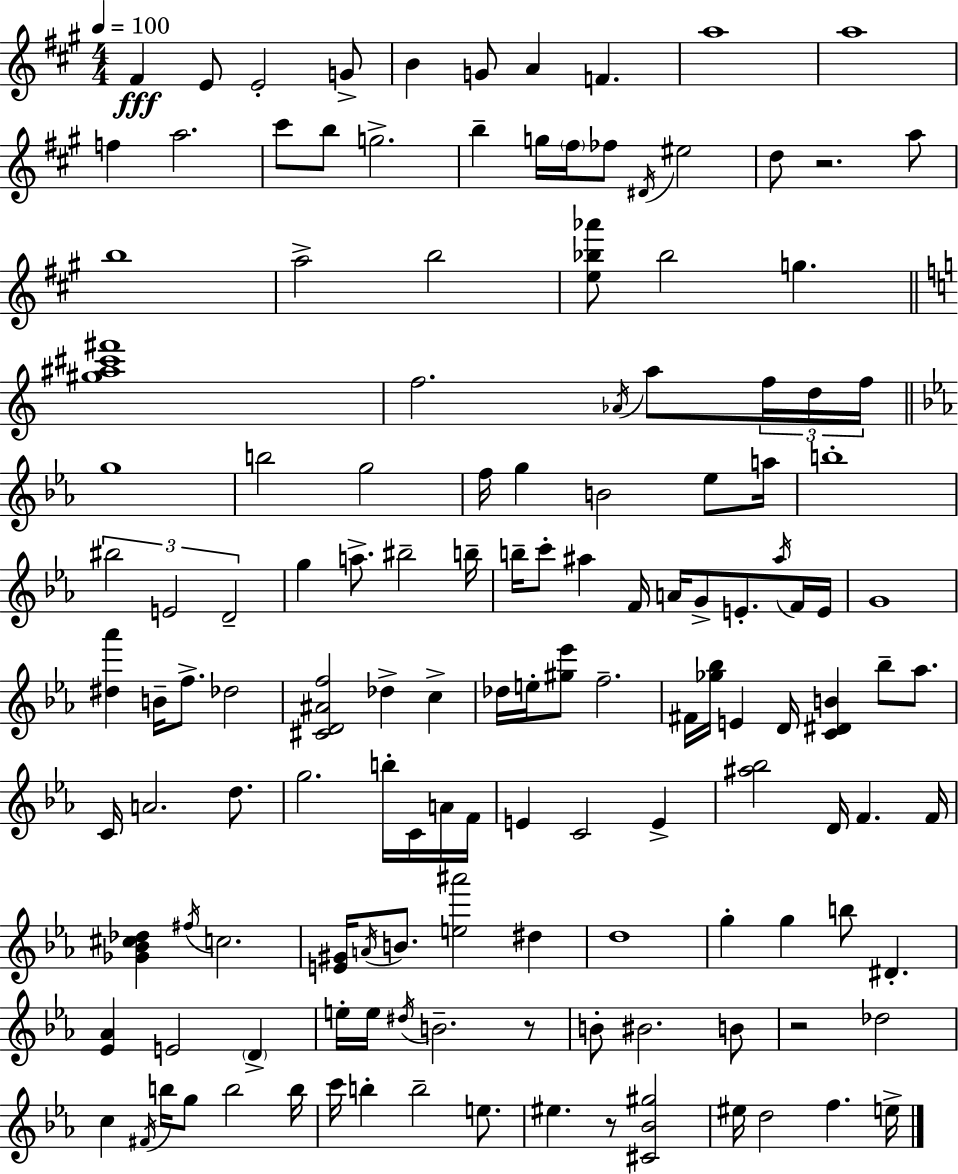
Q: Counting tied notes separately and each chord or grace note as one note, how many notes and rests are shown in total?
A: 140